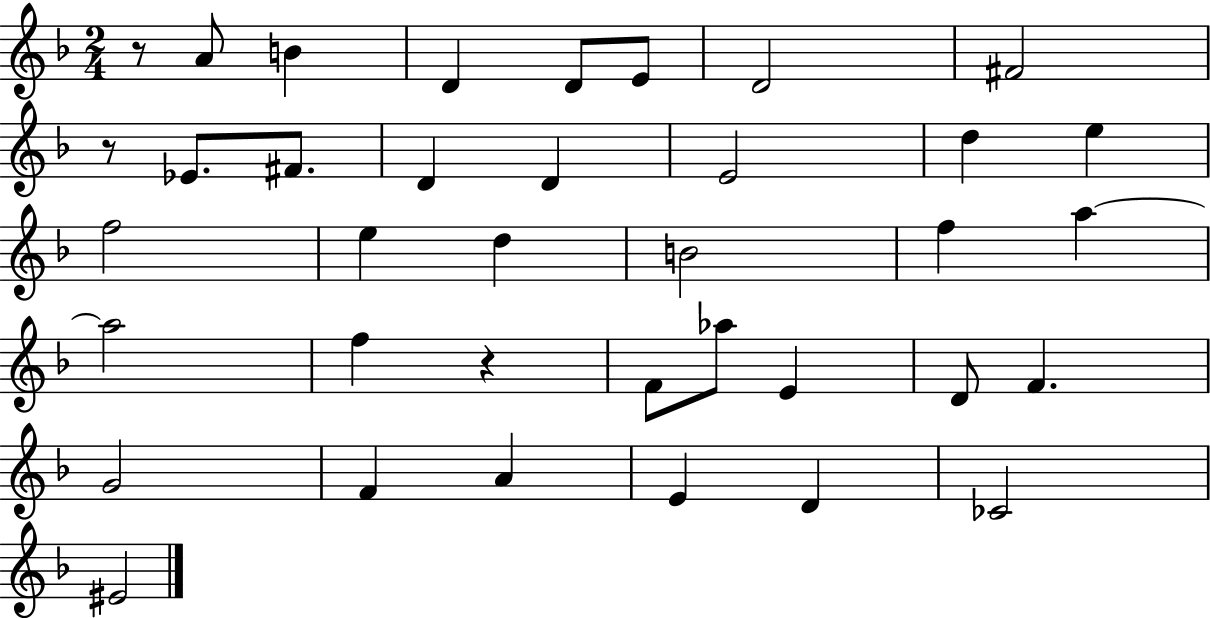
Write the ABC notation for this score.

X:1
T:
M:2/4
L:1/8
K:F
z A =B2 | D2 D E | D4 | ^F4 |
z _E3/2 ^F3/2 | D2 D2 | E4 | d2 e2 |
f4 | e2 d2 | =B4 | f2 a2- |
a4 | f2 z2 | F _a E2 | D F3 |
G4 | F2 A2 | E2 D2 | _C4 |
^E4 |]